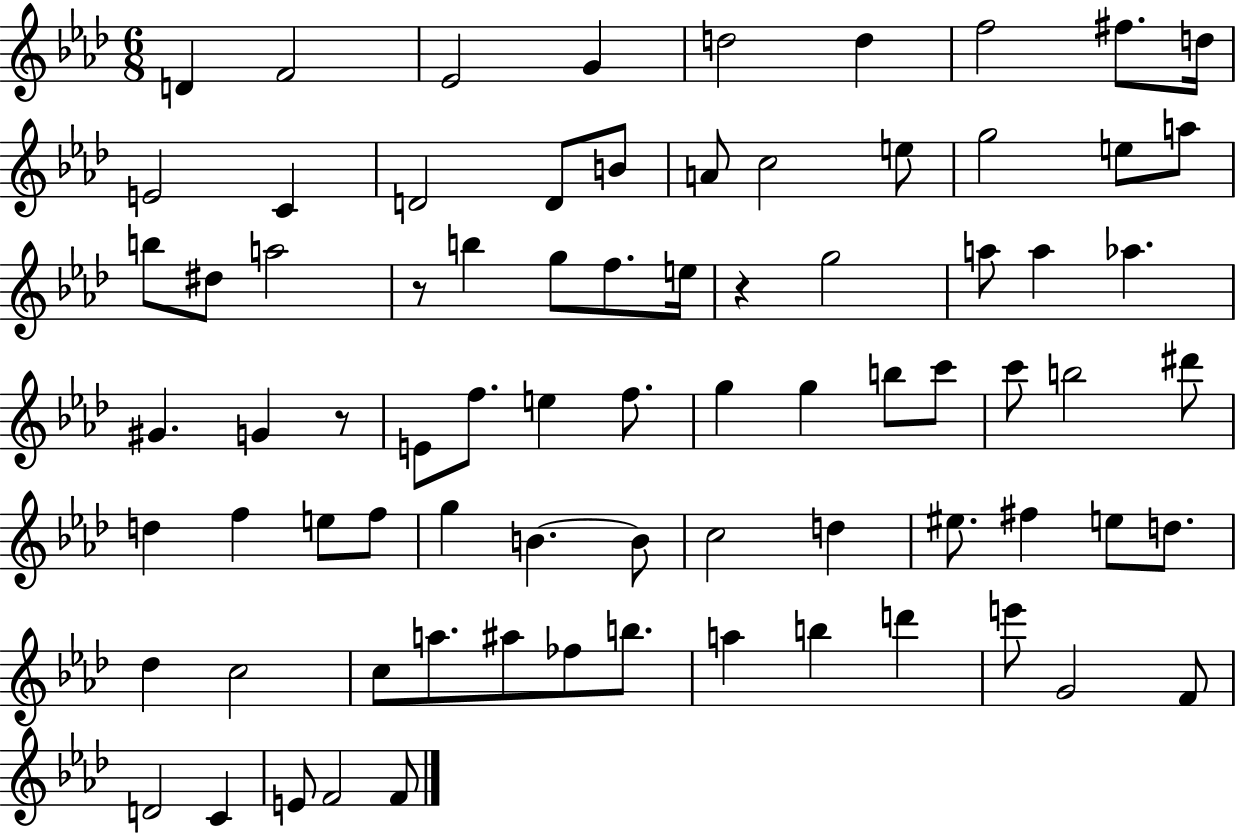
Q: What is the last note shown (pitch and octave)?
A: F4